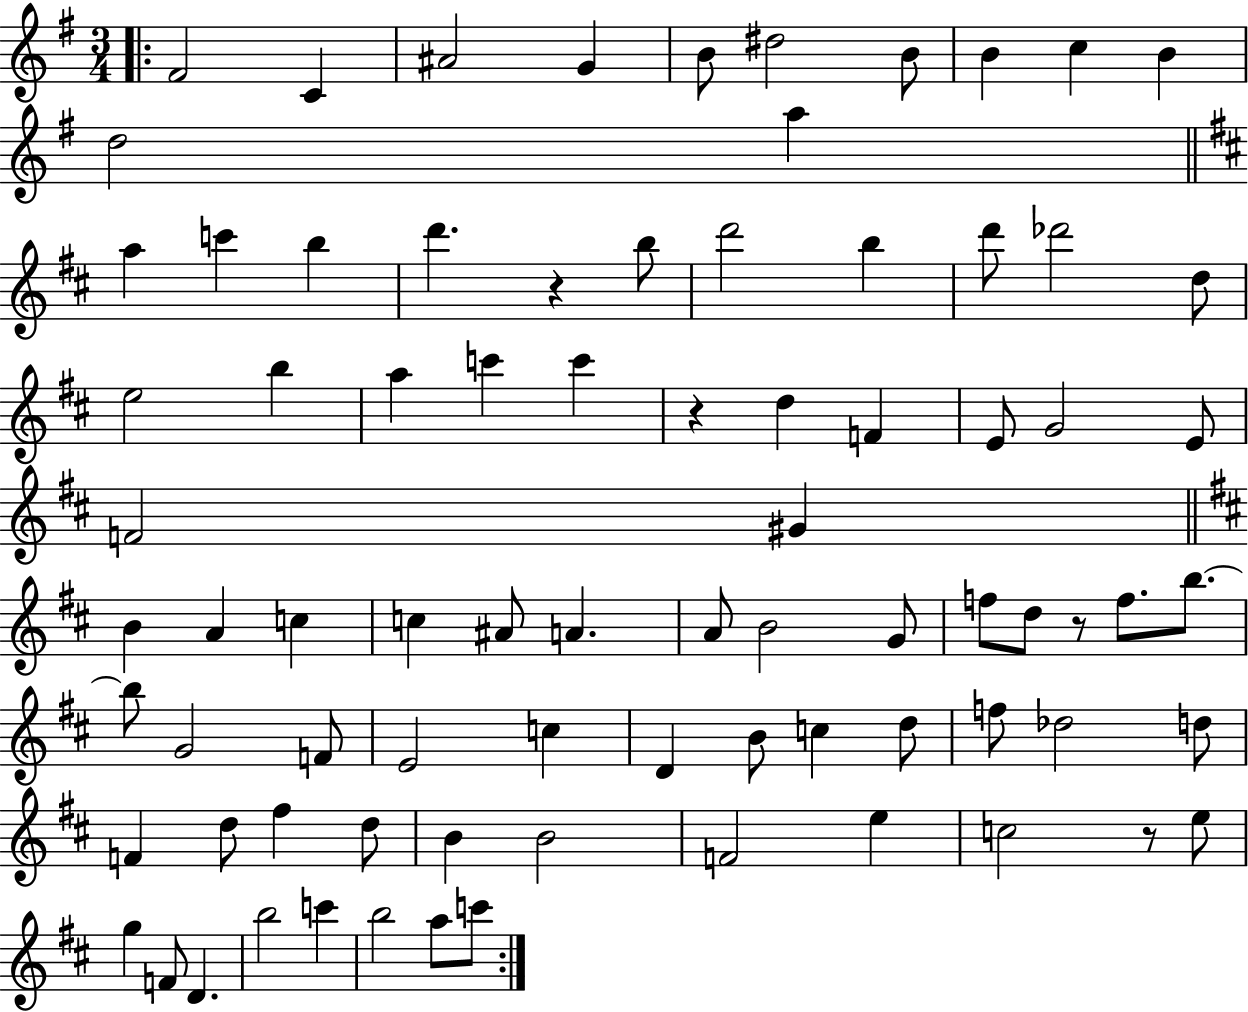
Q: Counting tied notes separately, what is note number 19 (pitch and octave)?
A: B5